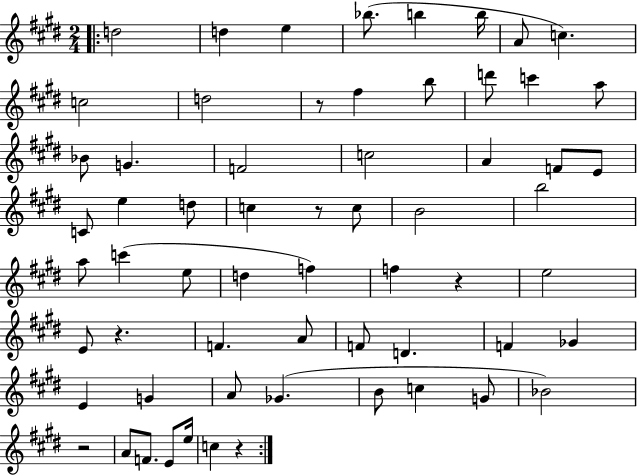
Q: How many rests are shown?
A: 6